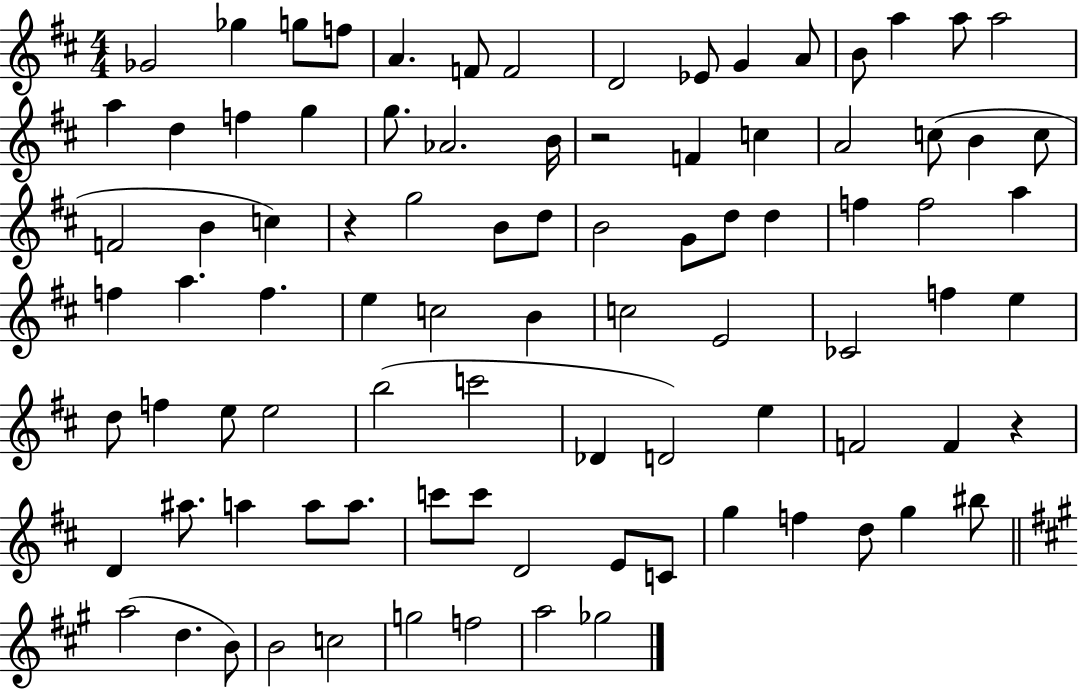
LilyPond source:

{
  \clef treble
  \numericTimeSignature
  \time 4/4
  \key d \major
  ges'2 ges''4 g''8 f''8 | a'4. f'8 f'2 | d'2 ees'8 g'4 a'8 | b'8 a''4 a''8 a''2 | \break a''4 d''4 f''4 g''4 | g''8. aes'2. b'16 | r2 f'4 c''4 | a'2 c''8( b'4 c''8 | \break f'2 b'4 c''4) | r4 g''2 b'8 d''8 | b'2 g'8 d''8 d''4 | f''4 f''2 a''4 | \break f''4 a''4. f''4. | e''4 c''2 b'4 | c''2 e'2 | ces'2 f''4 e''4 | \break d''8 f''4 e''8 e''2 | b''2( c'''2 | des'4 d'2) e''4 | f'2 f'4 r4 | \break d'4 ais''8. a''4 a''8 a''8. | c'''8 c'''8 d'2 e'8 c'8 | g''4 f''4 d''8 g''4 bis''8 | \bar "||" \break \key a \major a''2( d''4. b'8) | b'2 c''2 | g''2 f''2 | a''2 ges''2 | \break \bar "|."
}